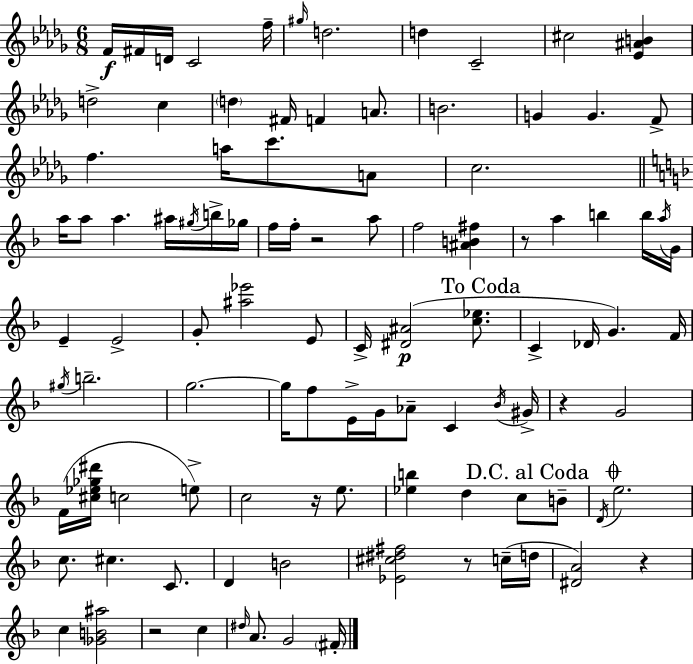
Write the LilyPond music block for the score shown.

{
  \clef treble
  \numericTimeSignature
  \time 6/8
  \key bes \minor
  f'16\f fis'16 d'16 c'2 f''16-- | \grace { gis''16 } d''2. | d''4 c'2-- | cis''2 <ees' ais' b'>4 | \break d''2-> c''4 | \parenthesize d''4 fis'16 f'4 a'8. | b'2. | g'4 g'4. f'8-> | \break f''4. a''16 c'''8. a'8 | c''2. | \bar "||" \break \key d \minor a''16 a''8 a''4. ais''16 \acciaccatura { gis''16 } b''16-> ges''16 | f''16 f''16-. r2 a''8 | f''2 <ais' b' fis''>4 | r8 a''4 b''4 b''16 \acciaccatura { a''16 } g'16 | \break e'4-- e'2-> | g'8-. <ais'' ees'''>2 e'8 | c'16-> <dis' ais'>2(\p <c'' ees''>8. | \once \override Score.RehearsalMark.break-visibility = #begin-of-line-invisible \once \override Score.RehearsalMark.self-alignment-X = #RIGHT \mark "To Coda" c'4-> des'16 g'4.) f'16 | \break \acciaccatura { gis''16 } b''2.-- | g''2.~ | g''16 f''8 e'16-> g'16 aes'8-- c'4 \acciaccatura { bes'16 } gis'16-> | r4 g'2 | \break f'16( <cis'' ees'' ges'' dis'''>16 c''2 e''8->) | c''2 r16 e''8. | <ees'' b''>4 d''4 c''8 b'8-- | \once \override Score.RehearsalMark.break-visibility = #begin-of-line-invisible \once \override Score.RehearsalMark.self-alignment-X = #RIGHT \mark "D.C. al Coda" \acciaccatura { d'16 } <>^\markup { \musicglyph "scripts.coda" } e''2. | \break c''8. cis''4. c'8. | d'4 b'2 | <ees' cis'' dis'' fis''>2 r8 c''16--( d''16 | <dis' a'>2) r4 | \break c''4 <ges' b' ais''>2 | r2 c''4 | \grace { dis''16 } a'8. g'2 \parenthesize fis'16-. | \bar "|."
}